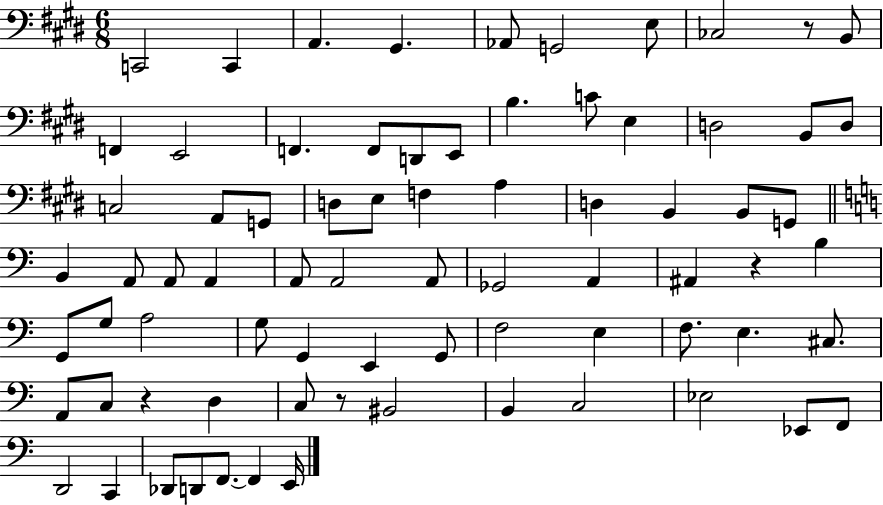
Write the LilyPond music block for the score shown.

{
  \clef bass
  \numericTimeSignature
  \time 6/8
  \key e \major
  c,2 c,4 | a,4. gis,4. | aes,8 g,2 e8 | ces2 r8 b,8 | \break f,4 e,2 | f,4. f,8 d,8 e,8 | b4. c'8 e4 | d2 b,8 d8 | \break c2 a,8 g,8 | d8 e8 f4 a4 | d4 b,4 b,8 g,8 | \bar "||" \break \key a \minor b,4 a,8 a,8 a,4 | a,8 a,2 a,8 | ges,2 a,4 | ais,4 r4 b4 | \break g,8 g8 a2 | g8 g,4 e,4 g,8 | f2 e4 | f8. e4. cis8. | \break a,8 c8 r4 d4 | c8 r8 bis,2 | b,4 c2 | ees2 ees,8 f,8 | \break d,2 c,4 | des,8 d,8 f,8.~ f,4 e,16 | \bar "|."
}